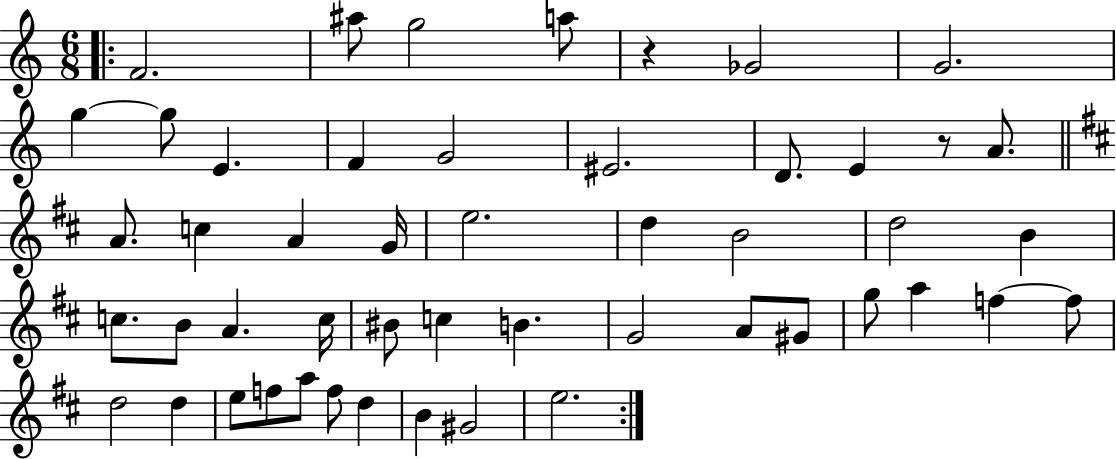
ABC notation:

X:1
T:
M:6/8
L:1/8
K:C
|: F6 | ^a g4 =a | z2 _G4 | G6 |
g2- g E3 | F2 G4 | ^E6 | D3/2 E2 z A3/2 ||
K:D
A3/2 =c2 A2 G/2 | e6 | d2 B4 | d4 B2 |
=c3/2 B A3 =c/2 | ^B =c2 =B3 | G4 A ^G | g a2 =f2- =f |
d4 d2 | e =f a =f d2 | B2 ^G4 | e6 :|